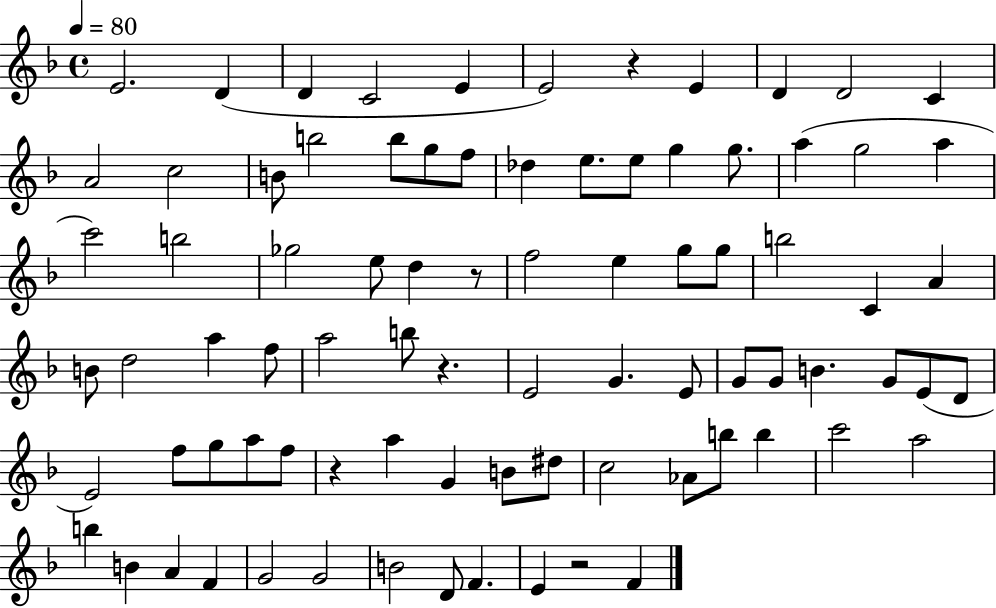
X:1
T:
M:C
L:1/8
Q:1/4=80
K:F
E6 (D2 | D2 C4 E2 | E4) z2 E2 | D2 D4 C2 |
A4 c4 | =B =b4 =b g f | _d2 e3/2 e g2 g3/2 | (a2 g4 a2 |
c'4) =b4 | _g4 e d2 z | f4 e2 g g | =b4 C2 A2 |
=B d4 a2 f | a4 =b z3 | E4 G3 E | G G =B3 G (E D |
E4) f g a f | z2 a2 G2 =B ^d | c4 _A =b =b2 | c'4 a4 |
=b2 =B2 A2 F2 | G4 G4 | =B4 D F3 | E2 z4 F2 |]